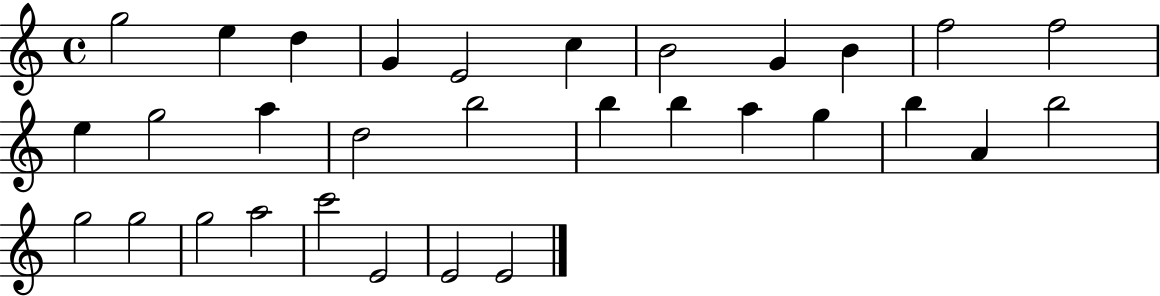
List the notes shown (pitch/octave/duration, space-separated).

G5/h E5/q D5/q G4/q E4/h C5/q B4/h G4/q B4/q F5/h F5/h E5/q G5/h A5/q D5/h B5/h B5/q B5/q A5/q G5/q B5/q A4/q B5/h G5/h G5/h G5/h A5/h C6/h E4/h E4/h E4/h